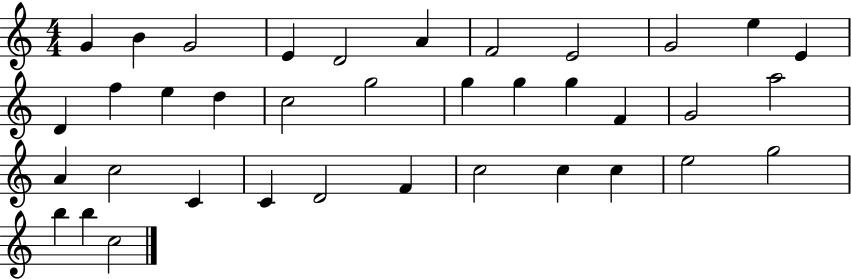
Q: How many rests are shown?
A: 0